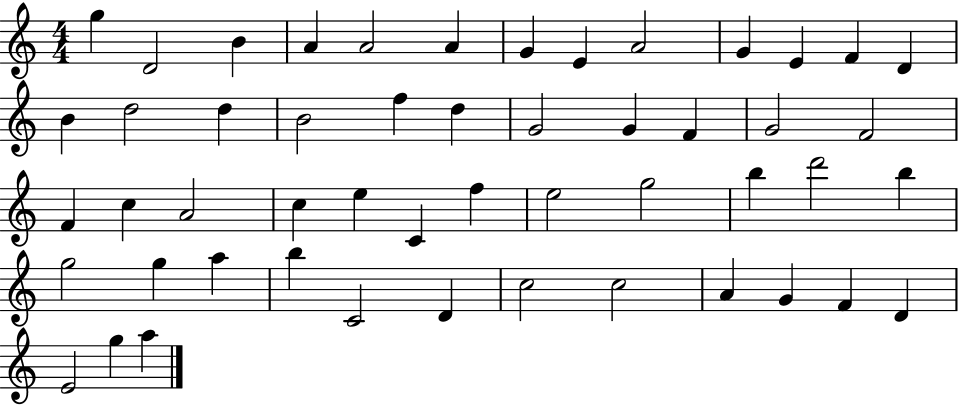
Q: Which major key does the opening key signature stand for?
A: C major